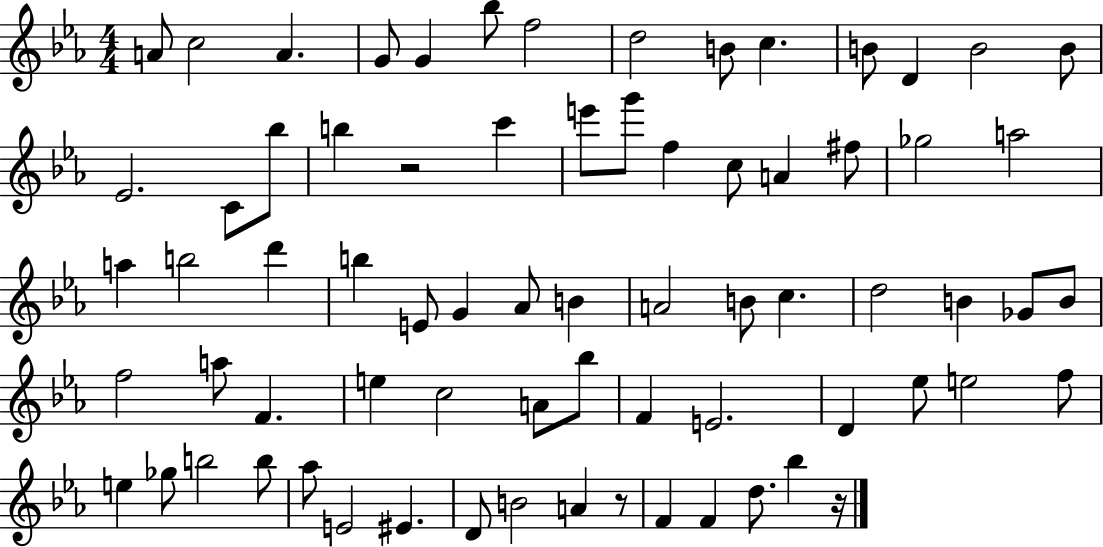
X:1
T:
M:4/4
L:1/8
K:Eb
=A c4 =A3 | G G2 b f4 | d4 =B c3 | =B D2 =B4 =B |
E6 C b | =b2 z4 c'2 | =e' g' f2 c =A2 ^f | _g4 =a4 |
=a2 =b4 d'2 | =b2 =E G2 A =B2 | =A4 =B c3 | d4 =B2 _G =B |
f4 =a F3 | =e2 c4 =A b | F2 =E6 | D2 e =e4 f |
=e2 _g =b4 =b | a =E4 ^E3 | D =B4 =A2 z | F2 F2 d3/2 b2 z/2 |]